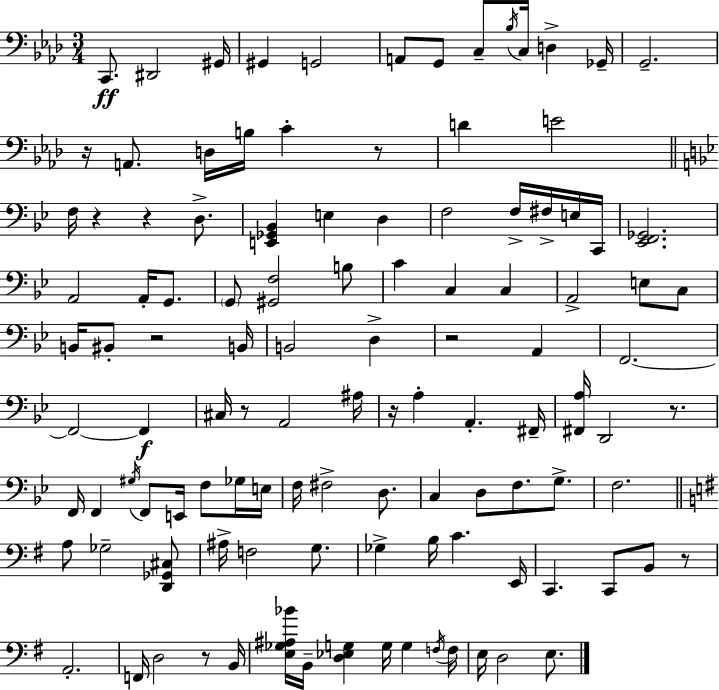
{
  \clef bass
  \numericTimeSignature
  \time 3/4
  \key aes \major
  c,8.\ff dis,2 gis,16 | gis,4 g,2 | a,8 g,8 c8-- \acciaccatura { bes16 } c16 d4-> ges,16-- | g,2.-- | \break r16 a,8. d16 b16 c'4-. r8 | d'4 e'2 | \bar "||" \break \key bes \major f16 r4 r4 d8.-> | <e, ges, bes,>4 e4 d4 | f2 f16-> fis16-> e16 c,16 | <ees, f, ges,>2. | \break a,2 a,16-. g,8. | \parenthesize g,8 <gis, f>2 b8 | c'4 c4 c4 | a,2-> e8 c8 | \break b,16 bis,8-. r2 b,16 | b,2 d4-> | r2 a,4 | f,2.~ | \break f,2~ f,4\f | cis16 r8 a,2 ais16 | r16 a4-. a,4.-. fis,16-- | <fis, a>16 d,2 r8. | \break f,16 f,4 \acciaccatura { gis16 } f,8 e,16 f8 ges16 e16 | f16 fis2-> d8. | c4 d8 f8. g8.-> | f2. | \break \bar "||" \break \key e \minor a8 ges2-- <d, ges, cis>8 | ais16-> f2 g8. | ges4-> b16 c'4. e,16 | c,4. c,8 b,8 r8 | \break a,2.-. | f,16 d2 r8 b,16 | <e ges ais bes'>16 b,16-- <d ees g>4 g16 g4 \acciaccatura { f16 } f16 | e16 d2 e8. | \break \bar "|."
}